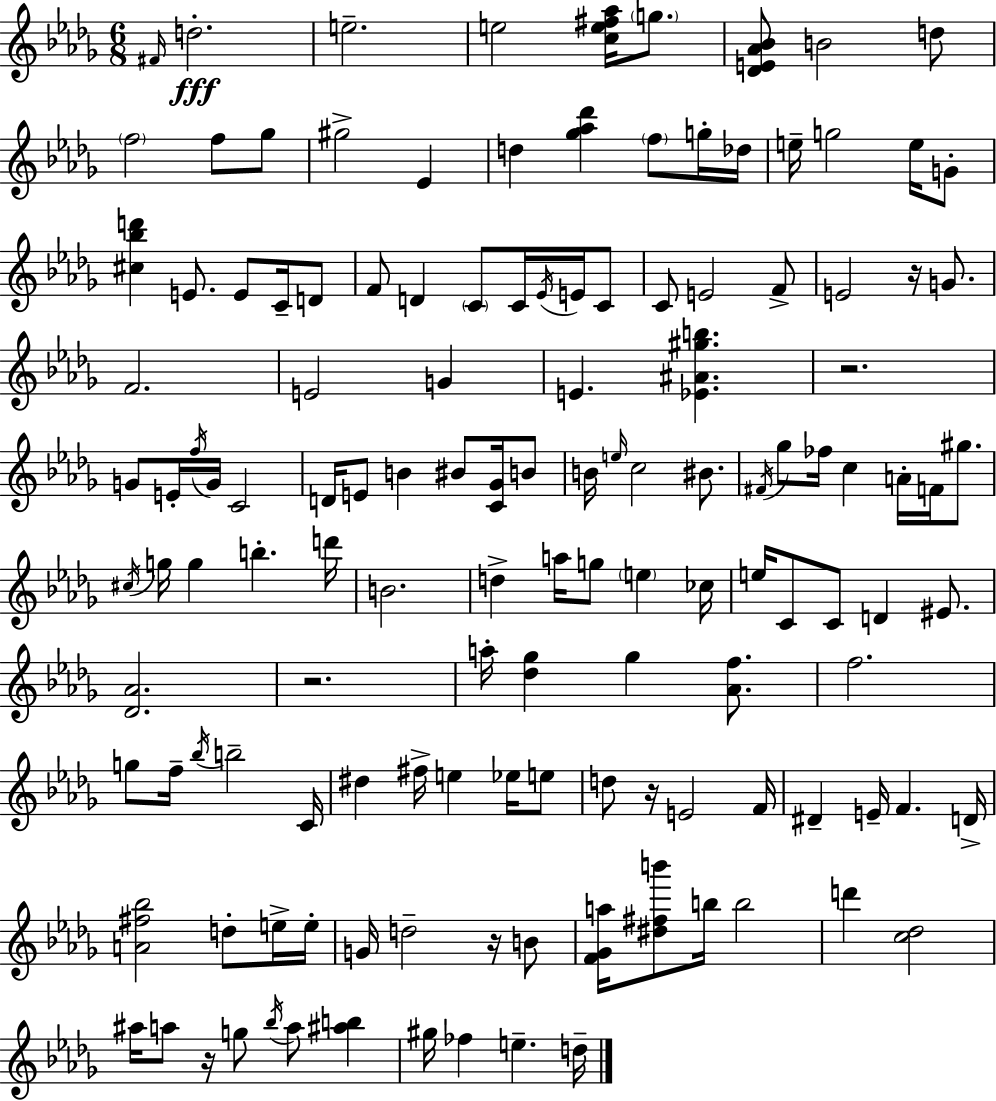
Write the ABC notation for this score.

X:1
T:
M:6/8
L:1/8
K:Bbm
{^F/2} !fff!.=d6 | !tenuto!=e6 | =e4 [c=e^fa]/2 =g3/2 | [D=EAB] =B4 =d |
f4 f g | !accent!^g4 E2 | =d2 [ga_d']2 f .=g/2 _d/2 | !tenuto!=e/2 =g4 =e/2 .=G |
[^cb=d']2 =E3/2 =E !tenuto!=C/2 =D | F =D2 C C/2 {/E/2} =E/2 C | C =E4 !accent!F | =E4 z/2 =G3/2 |
F6 | =E4 =G2 | =E3 [_E^A^g=b]3 | z6 |
=G .=E/2 {/f/2} =G/2 C4 | =D/2 =E =B2 ^B [CG]/2 =B | =B/2 {=e/2} c4 ^B3/2 | {/^F/2} g _f/2 c2 .=A/2 =F/2 ^g3/2 |
{/^c/2} =g/2 =g2 .=b3 =d'/2 | =B6 | !accent!=d2 =a/2 =g =e2 _c/2 | =e/2 C C =D2 ^E3/2 |
[DA]6 | z6 | .=a/2 [dg]2 g2 [_Af]3/2 | f6 |
=g !tenuto!f/2 {/b/2} !tenuto!=b4 C/2 | ^d2 !accent!^f/2 =e2 _e/2 =e | =d z/2 =E4 F/2 | !tenuto!^D2 !tenuto!=E/2 F3 !accent!=D/2 |
[=A^fb]4 .=d !accent!=e/2 .=e/2 | =G/2 !tenuto!=d4 z/2 =B | [FG=a]/2 [^d^f=b'] =b/2 =b4 | =d'2 [c_d]4 |
^a/2 =a z/2 =g {/b/2} =a [^a=b]2 | ^g/2 _f2 !tenuto!=e3 !tenuto!=d/2 |]